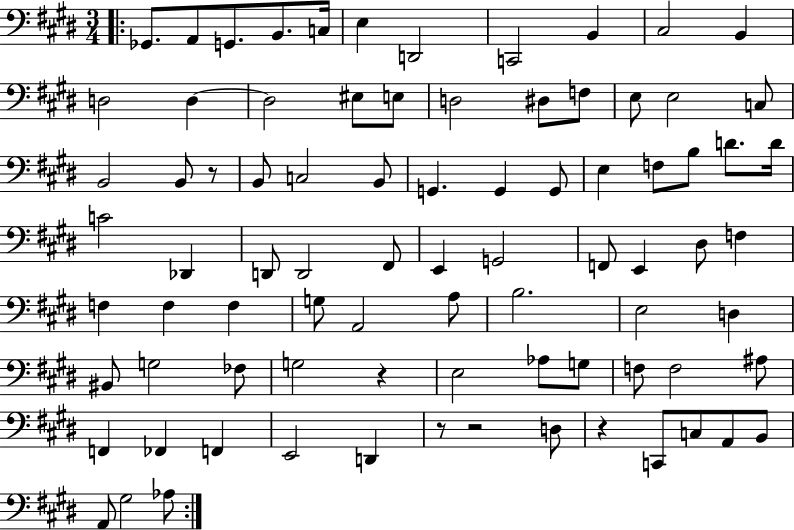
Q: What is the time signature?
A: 3/4